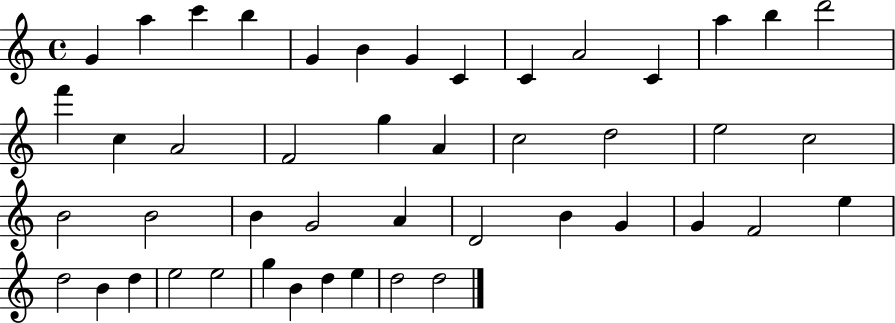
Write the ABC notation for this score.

X:1
T:
M:C
L:1/8
K:C
G2 a2 c'2 b2 | G2 B2 G2 C2 | C2 A4 C2 | a2 b2 d'4 |
f'2 c2 A4 | F4 g2 A2 | c4 d4 | e4 c4 |
B4 B4 | B2 G4 A2 | D4 B2 G2 | G2 F4 e2 |
d4 B2 d2 | e4 e4 | g2 B2 d2 e2 | d4 d4 |]